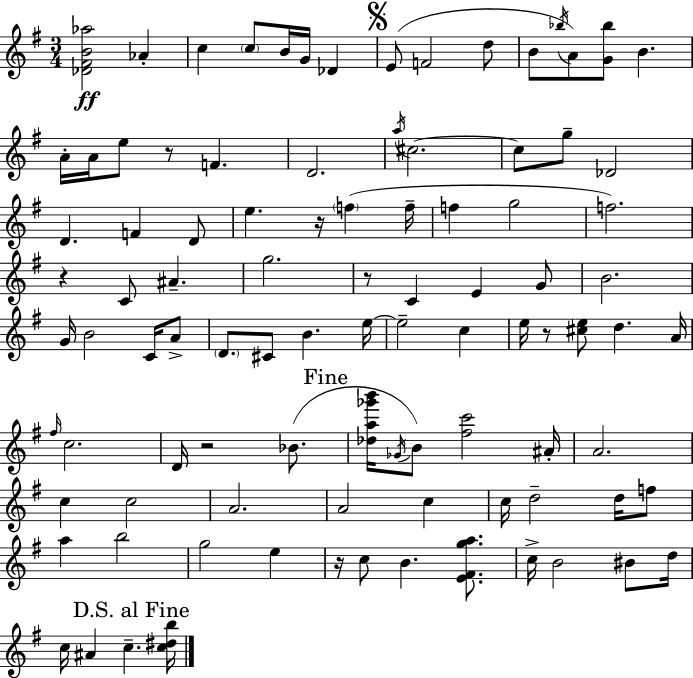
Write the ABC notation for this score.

X:1
T:
M:3/4
L:1/8
K:G
!ff![_DFB_a]4 ._A2 | c2 c B/2 G/2 _D2 !segno!| (E =F4 d | B {/_b/2} A) [G_b] =B3 |
.A/2 A/2 e z =F3 | D6 | {/a/2} ^c6- | ^c !tenuto!g _D4 |
D3 =F2 D | e3 z/2 (=f2 !tenuto!=f/2 | =f2 g4 | =f6) |
z2 C !tenuto!^A3 | g6 | z C2 E2 G | B6 |
G/2 B4 C/2 !accent!A | D3/2 ^C B3 e/2- | !tenuto!e4 c2 | e/2 z [^ce] d3 A/2 |
{f/2} c6 | D/2 z4 (_B3/2 "^Fine"| [_da_g'b']/2 {/_G/2} B) [fc']4 .^A/2 | A6 |
c2 c4 | A6 | A4 c2 | c/2 !tenuto!d4 d/2 =f |
a2 b4 | g4 e2 | z/2 c B3 [EFga]3/2 | !accent!c/2 B4 ^B d/2 |
c/2 ^A2 !tenuto!c3 [c^db]/2 "^D.S. al Fine"|]